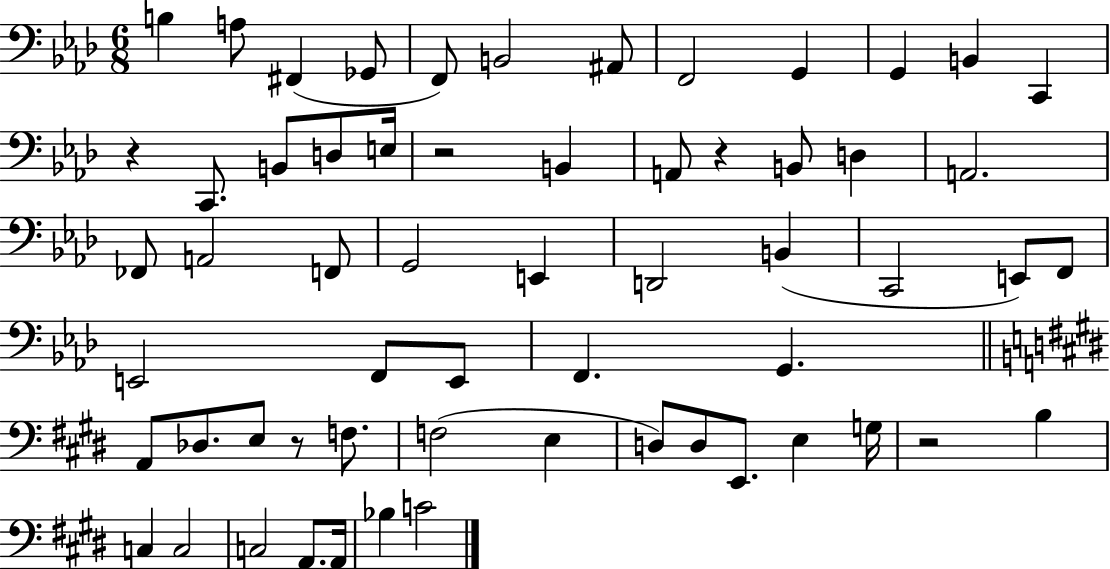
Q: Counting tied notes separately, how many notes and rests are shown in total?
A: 60